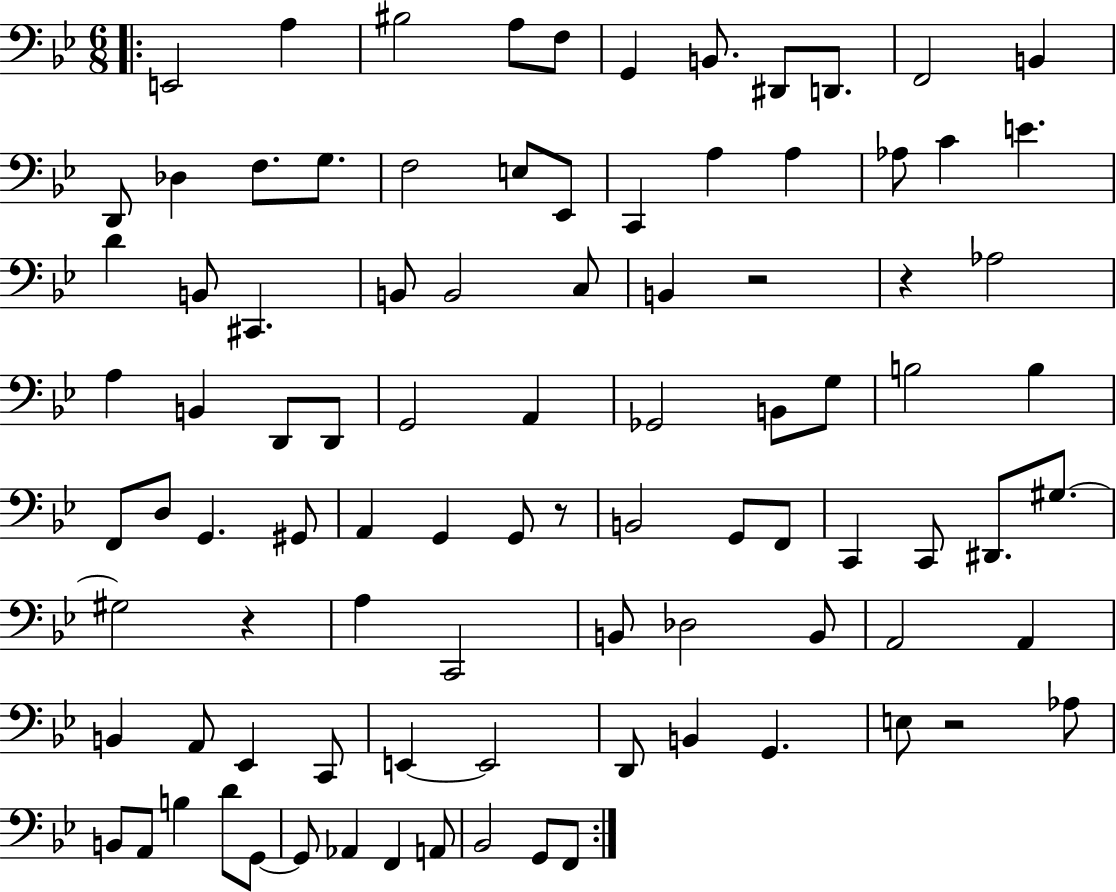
E2/h A3/q B#3/h A3/e F3/e G2/q B2/e. D#2/e D2/e. F2/h B2/q D2/e Db3/q F3/e. G3/e. F3/h E3/e Eb2/e C2/q A3/q A3/q Ab3/e C4/q E4/q. D4/q B2/e C#2/q. B2/e B2/h C3/e B2/q R/h R/q Ab3/h A3/q B2/q D2/e D2/e G2/h A2/q Gb2/h B2/e G3/e B3/h B3/q F2/e D3/e G2/q. G#2/e A2/q G2/q G2/e R/e B2/h G2/e F2/e C2/q C2/e D#2/e. G#3/e. G#3/h R/q A3/q C2/h B2/e Db3/h B2/e A2/h A2/q B2/q A2/e Eb2/q C2/e E2/q E2/h D2/e B2/q G2/q. E3/e R/h Ab3/e B2/e A2/e B3/q D4/e G2/e G2/e Ab2/q F2/q A2/e Bb2/h G2/e F2/e